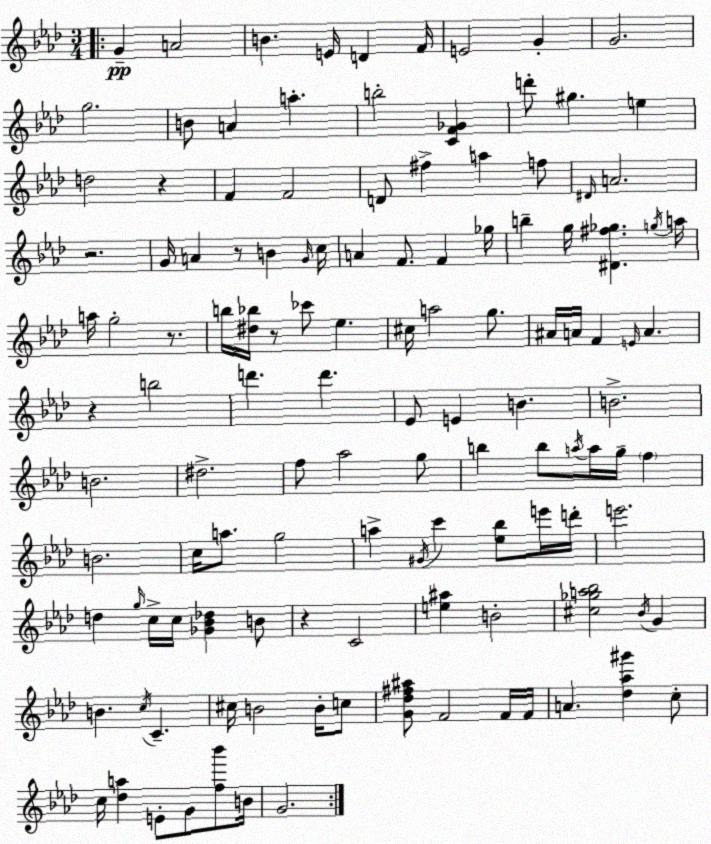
X:1
T:
M:3/4
L:1/8
K:Fm
|: !pp!!tenuto!G2 =A4 | =B3 =E/2 =D2 F/2 | =E4 .G2 | G6 |
g6 | =B =A2 .=a3 | .=b4 [CF_G]2 | .=d' ^g3 =e2 |
=d4 z2 | F2 F4 | =D !accent!^f2 =a2 =f | {^D/2} =A6 |
z6 | G/2 =A2 z =B2 {G/2} c/2 | =A2 F3/2 F2 _g/2 | !tenuto!=b2 g/2 [^D^f_g]3 {/=g/2} =a/2 |
=a/2 .g4 z3/2 | =b/2 [^d_b]/2 z _c' e3 | ^c/2 =a4 g3/2 | ^A/2 =A/2 F2 {=E/2} =A3 |
z2 =b4 | =d'3 =d'3 | E =E2 =B3 | !accent!=B6 |
=B6 | !accent!^d6 | f a4 g | =b2 =b {/=a/2} =a/2 !tenuto!g/2 f2 |
=B6 | c/2 =a3/2 g4 | !accent!=a2 {/^G/2} c'2 [eb] =e'/2 .=d'/2 | =e'6 |
=d2 {g/2} !accent!c/2 c/2 [_GB_d]2 =B | z2 C4 | [=e^a]2 .=B4 | [^c_g=ab]4 {/B/2} =G2 |
=B3 {/c/2} !tenuto!C3 | ^c/2 =B4 .=B/2 =c | [Gd^f^a] =F4 =F/2 =F/2 | =A3 [d_a^g']2 .c |
c/2 [d=a]2 .=E G [fb'] =B/2 | G6 :|